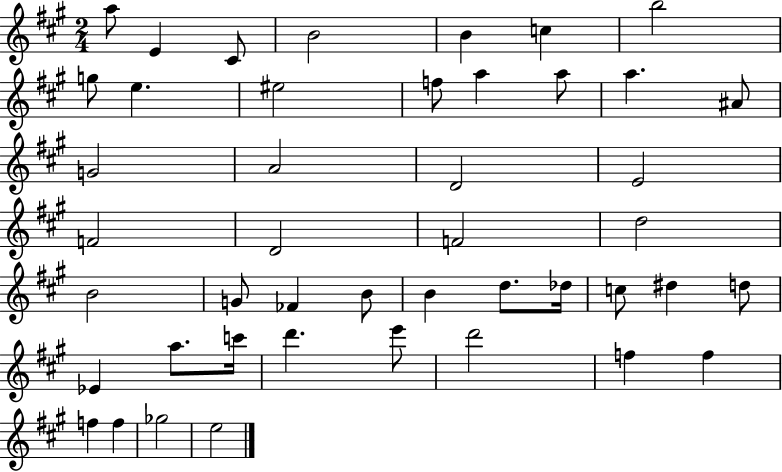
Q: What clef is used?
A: treble